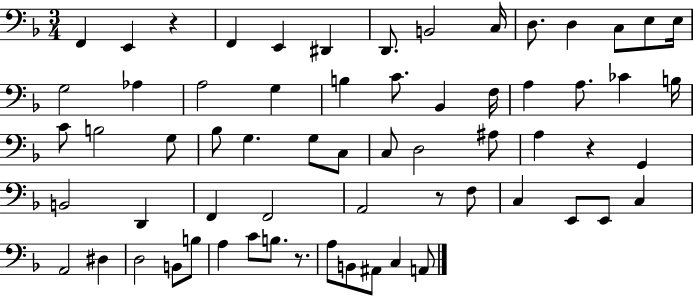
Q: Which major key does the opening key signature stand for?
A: F major